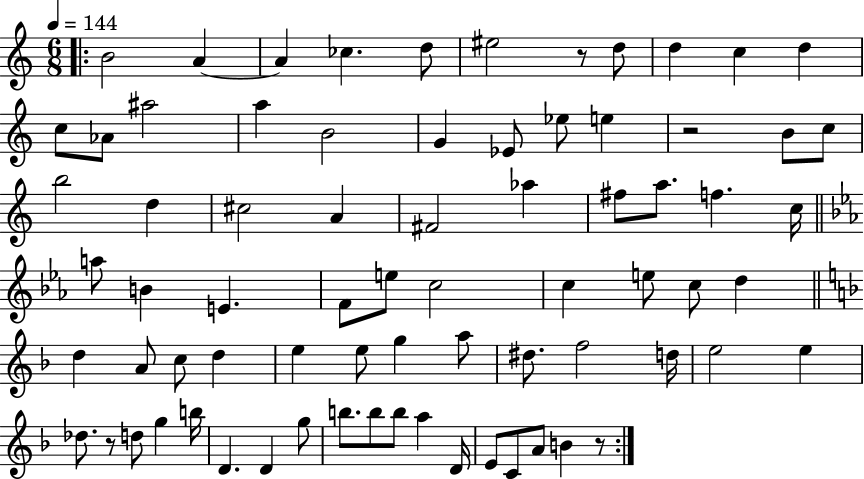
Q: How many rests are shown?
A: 4